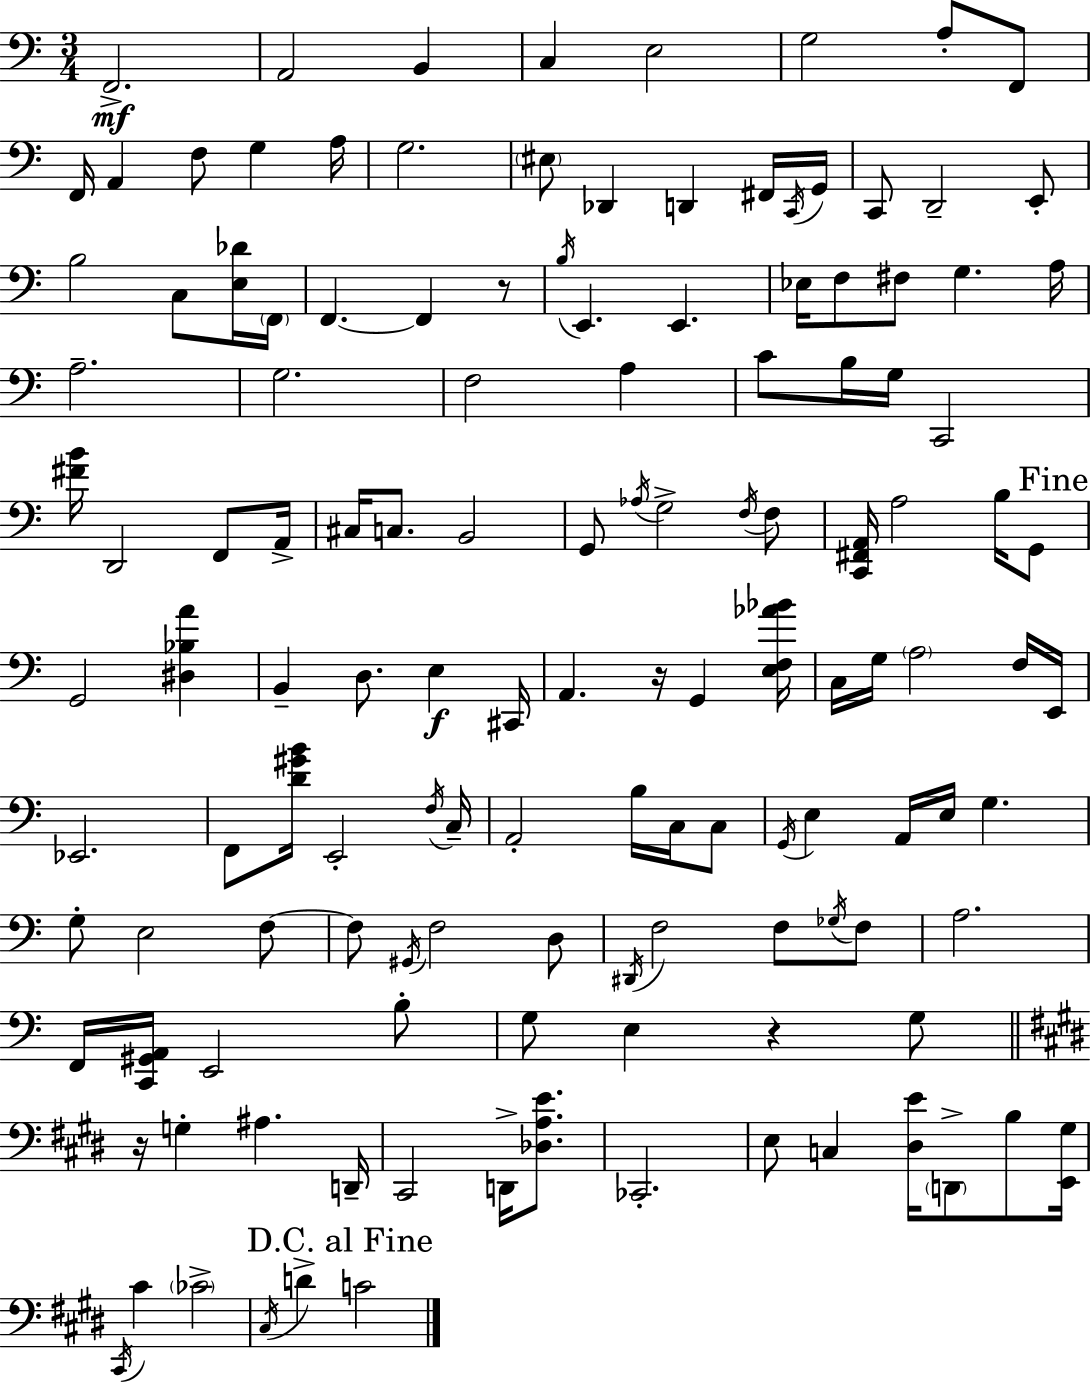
F2/h. A2/h B2/q C3/q E3/h G3/h A3/e F2/e F2/s A2/q F3/e G3/q A3/s G3/h. E#3/e Db2/q D2/q F#2/s {C2/s} G2/s C2/e D2/h E2/e B3/h C3/e [E3,Db4]/s F2/s F2/q. F2/q R/e {B3/s} E2/q. E2/q. Eb3/s F3/e F#3/e G3/q. A3/s A3/h. G3/h. F3/h A3/q C4/e B3/s G3/s C2/h [F#4,B4]/s D2/h F2/e A2/s C#3/s C3/e. B2/h G2/e {Ab3/s} G3/h {F3/s} F3/e [C2,F#2,A2]/s A3/h B3/s G2/e G2/h [D#3,Bb3,A4]/q B2/q D3/e. E3/q C#2/s A2/q. R/s G2/q [E3,F3,Ab4,Bb4]/s C3/s G3/s A3/h F3/s E2/s Eb2/h. F2/e [D4,G#4,B4]/s E2/h {F3/s} C3/s A2/h B3/s C3/s C3/e {G2/s} E3/q A2/s E3/s G3/q. G3/e E3/h F3/e F3/e {G#2/s} F3/h D3/e {D#2/s} F3/h F3/e {Gb3/s} F3/e A3/h. F2/s [C2,G#2,A2]/s E2/h B3/e G3/e E3/q R/q G3/e R/s G3/q A#3/q. D2/s C#2/h D2/s [Db3,A3,E4]/e. Cb2/h. E3/e C3/q [D#3,E4]/s D2/e B3/e [E2,G#3]/s {C#2/s} C#4/q Cb4/h {C#3/s} D4/q C4/h